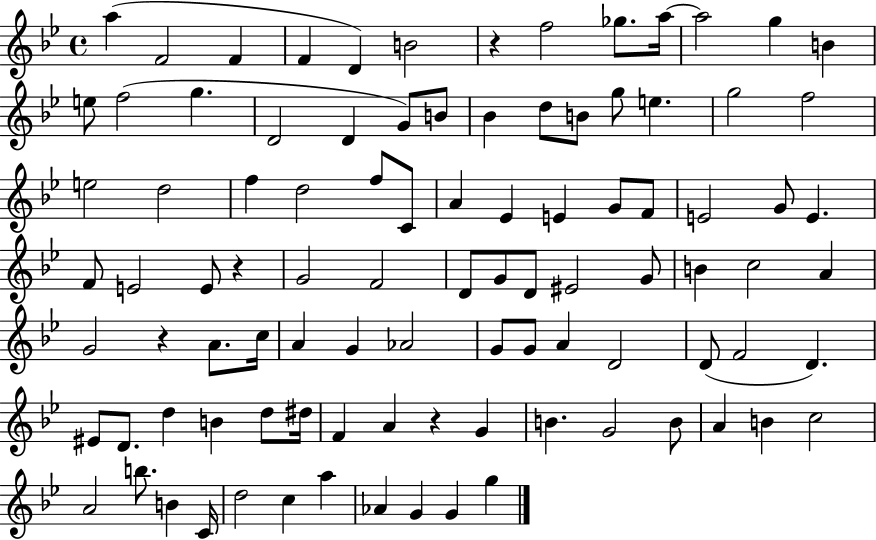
{
  \clef treble
  \time 4/4
  \defaultTimeSignature
  \key bes \major
  a''4( f'2 f'4 | f'4 d'4) b'2 | r4 f''2 ges''8. a''16~ | a''2 g''4 b'4 | \break e''8 f''2( g''4. | d'2 d'4 g'8) b'8 | bes'4 d''8 b'8 g''8 e''4. | g''2 f''2 | \break e''2 d''2 | f''4 d''2 f''8 c'8 | a'4 ees'4 e'4 g'8 f'8 | e'2 g'8 e'4. | \break f'8 e'2 e'8 r4 | g'2 f'2 | d'8 g'8 d'8 eis'2 g'8 | b'4 c''2 a'4 | \break g'2 r4 a'8. c''16 | a'4 g'4 aes'2 | g'8 g'8 a'4 d'2 | d'8( f'2 d'4.) | \break eis'8 d'8. d''4 b'4 d''8 dis''16 | f'4 a'4 r4 g'4 | b'4. g'2 b'8 | a'4 b'4 c''2 | \break a'2 b''8. b'4 c'16 | d''2 c''4 a''4 | aes'4 g'4 g'4 g''4 | \bar "|."
}